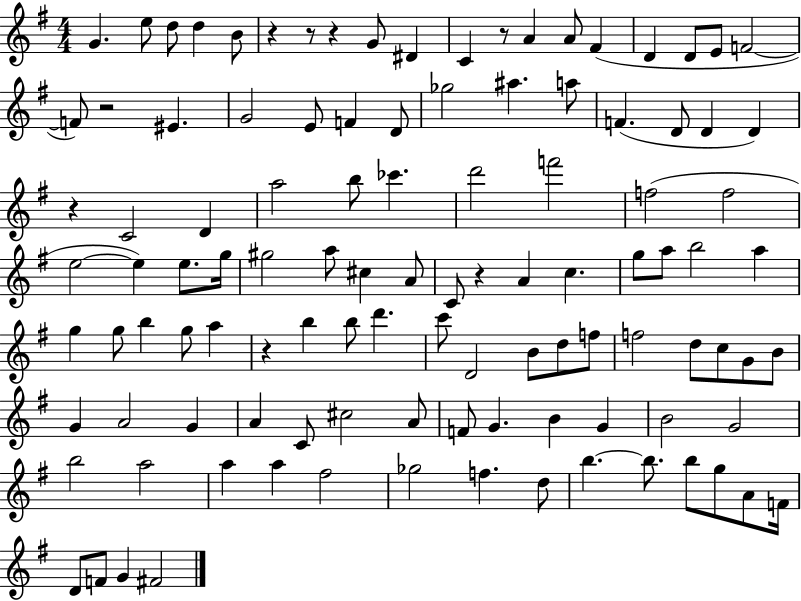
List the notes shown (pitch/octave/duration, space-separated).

G4/q. E5/e D5/e D5/q B4/e R/q R/e R/q G4/e D#4/q C4/q R/e A4/q A4/e F#4/q D4/q D4/e E4/e F4/h F4/e R/h E#4/q. G4/h E4/e F4/q D4/e Gb5/h A#5/q. A5/e F4/q. D4/e D4/q D4/q R/q C4/h D4/q A5/h B5/e Cb6/q. D6/h F6/h F5/h F5/h E5/h E5/q E5/e. G5/s G#5/h A5/e C#5/q A4/e C4/e R/q A4/q C5/q. G5/e A5/e B5/h A5/q G5/q G5/e B5/q G5/e A5/q R/q B5/q B5/e D6/q. C6/e D4/h B4/e D5/e F5/e F5/h D5/e C5/e G4/e B4/e G4/q A4/h G4/q A4/q C4/e C#5/h A4/e F4/e G4/q. B4/q G4/q B4/h G4/h B5/h A5/h A5/q A5/q F#5/h Gb5/h F5/q. D5/e B5/q. B5/e. B5/e G5/e A4/e F4/s D4/e F4/e G4/q F#4/h